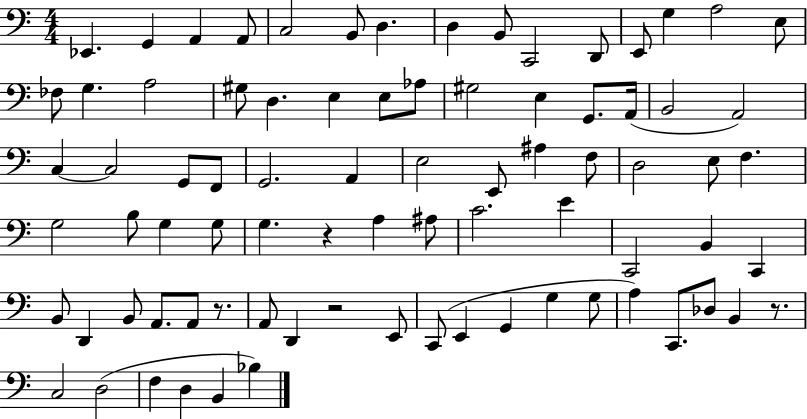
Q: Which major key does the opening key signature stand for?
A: C major